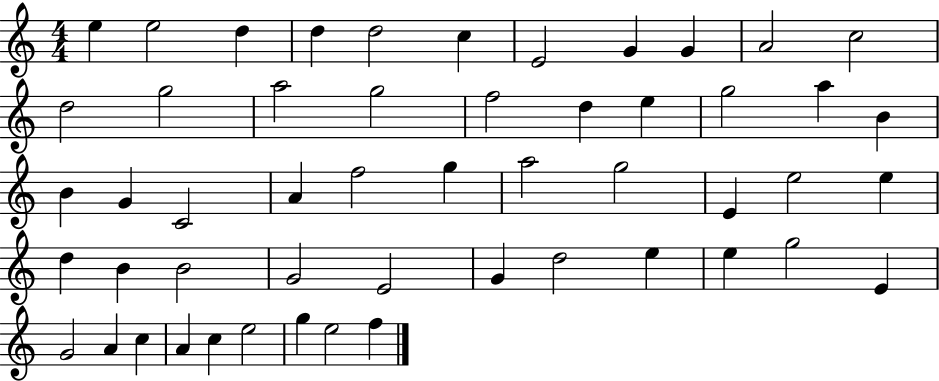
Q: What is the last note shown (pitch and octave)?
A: F5